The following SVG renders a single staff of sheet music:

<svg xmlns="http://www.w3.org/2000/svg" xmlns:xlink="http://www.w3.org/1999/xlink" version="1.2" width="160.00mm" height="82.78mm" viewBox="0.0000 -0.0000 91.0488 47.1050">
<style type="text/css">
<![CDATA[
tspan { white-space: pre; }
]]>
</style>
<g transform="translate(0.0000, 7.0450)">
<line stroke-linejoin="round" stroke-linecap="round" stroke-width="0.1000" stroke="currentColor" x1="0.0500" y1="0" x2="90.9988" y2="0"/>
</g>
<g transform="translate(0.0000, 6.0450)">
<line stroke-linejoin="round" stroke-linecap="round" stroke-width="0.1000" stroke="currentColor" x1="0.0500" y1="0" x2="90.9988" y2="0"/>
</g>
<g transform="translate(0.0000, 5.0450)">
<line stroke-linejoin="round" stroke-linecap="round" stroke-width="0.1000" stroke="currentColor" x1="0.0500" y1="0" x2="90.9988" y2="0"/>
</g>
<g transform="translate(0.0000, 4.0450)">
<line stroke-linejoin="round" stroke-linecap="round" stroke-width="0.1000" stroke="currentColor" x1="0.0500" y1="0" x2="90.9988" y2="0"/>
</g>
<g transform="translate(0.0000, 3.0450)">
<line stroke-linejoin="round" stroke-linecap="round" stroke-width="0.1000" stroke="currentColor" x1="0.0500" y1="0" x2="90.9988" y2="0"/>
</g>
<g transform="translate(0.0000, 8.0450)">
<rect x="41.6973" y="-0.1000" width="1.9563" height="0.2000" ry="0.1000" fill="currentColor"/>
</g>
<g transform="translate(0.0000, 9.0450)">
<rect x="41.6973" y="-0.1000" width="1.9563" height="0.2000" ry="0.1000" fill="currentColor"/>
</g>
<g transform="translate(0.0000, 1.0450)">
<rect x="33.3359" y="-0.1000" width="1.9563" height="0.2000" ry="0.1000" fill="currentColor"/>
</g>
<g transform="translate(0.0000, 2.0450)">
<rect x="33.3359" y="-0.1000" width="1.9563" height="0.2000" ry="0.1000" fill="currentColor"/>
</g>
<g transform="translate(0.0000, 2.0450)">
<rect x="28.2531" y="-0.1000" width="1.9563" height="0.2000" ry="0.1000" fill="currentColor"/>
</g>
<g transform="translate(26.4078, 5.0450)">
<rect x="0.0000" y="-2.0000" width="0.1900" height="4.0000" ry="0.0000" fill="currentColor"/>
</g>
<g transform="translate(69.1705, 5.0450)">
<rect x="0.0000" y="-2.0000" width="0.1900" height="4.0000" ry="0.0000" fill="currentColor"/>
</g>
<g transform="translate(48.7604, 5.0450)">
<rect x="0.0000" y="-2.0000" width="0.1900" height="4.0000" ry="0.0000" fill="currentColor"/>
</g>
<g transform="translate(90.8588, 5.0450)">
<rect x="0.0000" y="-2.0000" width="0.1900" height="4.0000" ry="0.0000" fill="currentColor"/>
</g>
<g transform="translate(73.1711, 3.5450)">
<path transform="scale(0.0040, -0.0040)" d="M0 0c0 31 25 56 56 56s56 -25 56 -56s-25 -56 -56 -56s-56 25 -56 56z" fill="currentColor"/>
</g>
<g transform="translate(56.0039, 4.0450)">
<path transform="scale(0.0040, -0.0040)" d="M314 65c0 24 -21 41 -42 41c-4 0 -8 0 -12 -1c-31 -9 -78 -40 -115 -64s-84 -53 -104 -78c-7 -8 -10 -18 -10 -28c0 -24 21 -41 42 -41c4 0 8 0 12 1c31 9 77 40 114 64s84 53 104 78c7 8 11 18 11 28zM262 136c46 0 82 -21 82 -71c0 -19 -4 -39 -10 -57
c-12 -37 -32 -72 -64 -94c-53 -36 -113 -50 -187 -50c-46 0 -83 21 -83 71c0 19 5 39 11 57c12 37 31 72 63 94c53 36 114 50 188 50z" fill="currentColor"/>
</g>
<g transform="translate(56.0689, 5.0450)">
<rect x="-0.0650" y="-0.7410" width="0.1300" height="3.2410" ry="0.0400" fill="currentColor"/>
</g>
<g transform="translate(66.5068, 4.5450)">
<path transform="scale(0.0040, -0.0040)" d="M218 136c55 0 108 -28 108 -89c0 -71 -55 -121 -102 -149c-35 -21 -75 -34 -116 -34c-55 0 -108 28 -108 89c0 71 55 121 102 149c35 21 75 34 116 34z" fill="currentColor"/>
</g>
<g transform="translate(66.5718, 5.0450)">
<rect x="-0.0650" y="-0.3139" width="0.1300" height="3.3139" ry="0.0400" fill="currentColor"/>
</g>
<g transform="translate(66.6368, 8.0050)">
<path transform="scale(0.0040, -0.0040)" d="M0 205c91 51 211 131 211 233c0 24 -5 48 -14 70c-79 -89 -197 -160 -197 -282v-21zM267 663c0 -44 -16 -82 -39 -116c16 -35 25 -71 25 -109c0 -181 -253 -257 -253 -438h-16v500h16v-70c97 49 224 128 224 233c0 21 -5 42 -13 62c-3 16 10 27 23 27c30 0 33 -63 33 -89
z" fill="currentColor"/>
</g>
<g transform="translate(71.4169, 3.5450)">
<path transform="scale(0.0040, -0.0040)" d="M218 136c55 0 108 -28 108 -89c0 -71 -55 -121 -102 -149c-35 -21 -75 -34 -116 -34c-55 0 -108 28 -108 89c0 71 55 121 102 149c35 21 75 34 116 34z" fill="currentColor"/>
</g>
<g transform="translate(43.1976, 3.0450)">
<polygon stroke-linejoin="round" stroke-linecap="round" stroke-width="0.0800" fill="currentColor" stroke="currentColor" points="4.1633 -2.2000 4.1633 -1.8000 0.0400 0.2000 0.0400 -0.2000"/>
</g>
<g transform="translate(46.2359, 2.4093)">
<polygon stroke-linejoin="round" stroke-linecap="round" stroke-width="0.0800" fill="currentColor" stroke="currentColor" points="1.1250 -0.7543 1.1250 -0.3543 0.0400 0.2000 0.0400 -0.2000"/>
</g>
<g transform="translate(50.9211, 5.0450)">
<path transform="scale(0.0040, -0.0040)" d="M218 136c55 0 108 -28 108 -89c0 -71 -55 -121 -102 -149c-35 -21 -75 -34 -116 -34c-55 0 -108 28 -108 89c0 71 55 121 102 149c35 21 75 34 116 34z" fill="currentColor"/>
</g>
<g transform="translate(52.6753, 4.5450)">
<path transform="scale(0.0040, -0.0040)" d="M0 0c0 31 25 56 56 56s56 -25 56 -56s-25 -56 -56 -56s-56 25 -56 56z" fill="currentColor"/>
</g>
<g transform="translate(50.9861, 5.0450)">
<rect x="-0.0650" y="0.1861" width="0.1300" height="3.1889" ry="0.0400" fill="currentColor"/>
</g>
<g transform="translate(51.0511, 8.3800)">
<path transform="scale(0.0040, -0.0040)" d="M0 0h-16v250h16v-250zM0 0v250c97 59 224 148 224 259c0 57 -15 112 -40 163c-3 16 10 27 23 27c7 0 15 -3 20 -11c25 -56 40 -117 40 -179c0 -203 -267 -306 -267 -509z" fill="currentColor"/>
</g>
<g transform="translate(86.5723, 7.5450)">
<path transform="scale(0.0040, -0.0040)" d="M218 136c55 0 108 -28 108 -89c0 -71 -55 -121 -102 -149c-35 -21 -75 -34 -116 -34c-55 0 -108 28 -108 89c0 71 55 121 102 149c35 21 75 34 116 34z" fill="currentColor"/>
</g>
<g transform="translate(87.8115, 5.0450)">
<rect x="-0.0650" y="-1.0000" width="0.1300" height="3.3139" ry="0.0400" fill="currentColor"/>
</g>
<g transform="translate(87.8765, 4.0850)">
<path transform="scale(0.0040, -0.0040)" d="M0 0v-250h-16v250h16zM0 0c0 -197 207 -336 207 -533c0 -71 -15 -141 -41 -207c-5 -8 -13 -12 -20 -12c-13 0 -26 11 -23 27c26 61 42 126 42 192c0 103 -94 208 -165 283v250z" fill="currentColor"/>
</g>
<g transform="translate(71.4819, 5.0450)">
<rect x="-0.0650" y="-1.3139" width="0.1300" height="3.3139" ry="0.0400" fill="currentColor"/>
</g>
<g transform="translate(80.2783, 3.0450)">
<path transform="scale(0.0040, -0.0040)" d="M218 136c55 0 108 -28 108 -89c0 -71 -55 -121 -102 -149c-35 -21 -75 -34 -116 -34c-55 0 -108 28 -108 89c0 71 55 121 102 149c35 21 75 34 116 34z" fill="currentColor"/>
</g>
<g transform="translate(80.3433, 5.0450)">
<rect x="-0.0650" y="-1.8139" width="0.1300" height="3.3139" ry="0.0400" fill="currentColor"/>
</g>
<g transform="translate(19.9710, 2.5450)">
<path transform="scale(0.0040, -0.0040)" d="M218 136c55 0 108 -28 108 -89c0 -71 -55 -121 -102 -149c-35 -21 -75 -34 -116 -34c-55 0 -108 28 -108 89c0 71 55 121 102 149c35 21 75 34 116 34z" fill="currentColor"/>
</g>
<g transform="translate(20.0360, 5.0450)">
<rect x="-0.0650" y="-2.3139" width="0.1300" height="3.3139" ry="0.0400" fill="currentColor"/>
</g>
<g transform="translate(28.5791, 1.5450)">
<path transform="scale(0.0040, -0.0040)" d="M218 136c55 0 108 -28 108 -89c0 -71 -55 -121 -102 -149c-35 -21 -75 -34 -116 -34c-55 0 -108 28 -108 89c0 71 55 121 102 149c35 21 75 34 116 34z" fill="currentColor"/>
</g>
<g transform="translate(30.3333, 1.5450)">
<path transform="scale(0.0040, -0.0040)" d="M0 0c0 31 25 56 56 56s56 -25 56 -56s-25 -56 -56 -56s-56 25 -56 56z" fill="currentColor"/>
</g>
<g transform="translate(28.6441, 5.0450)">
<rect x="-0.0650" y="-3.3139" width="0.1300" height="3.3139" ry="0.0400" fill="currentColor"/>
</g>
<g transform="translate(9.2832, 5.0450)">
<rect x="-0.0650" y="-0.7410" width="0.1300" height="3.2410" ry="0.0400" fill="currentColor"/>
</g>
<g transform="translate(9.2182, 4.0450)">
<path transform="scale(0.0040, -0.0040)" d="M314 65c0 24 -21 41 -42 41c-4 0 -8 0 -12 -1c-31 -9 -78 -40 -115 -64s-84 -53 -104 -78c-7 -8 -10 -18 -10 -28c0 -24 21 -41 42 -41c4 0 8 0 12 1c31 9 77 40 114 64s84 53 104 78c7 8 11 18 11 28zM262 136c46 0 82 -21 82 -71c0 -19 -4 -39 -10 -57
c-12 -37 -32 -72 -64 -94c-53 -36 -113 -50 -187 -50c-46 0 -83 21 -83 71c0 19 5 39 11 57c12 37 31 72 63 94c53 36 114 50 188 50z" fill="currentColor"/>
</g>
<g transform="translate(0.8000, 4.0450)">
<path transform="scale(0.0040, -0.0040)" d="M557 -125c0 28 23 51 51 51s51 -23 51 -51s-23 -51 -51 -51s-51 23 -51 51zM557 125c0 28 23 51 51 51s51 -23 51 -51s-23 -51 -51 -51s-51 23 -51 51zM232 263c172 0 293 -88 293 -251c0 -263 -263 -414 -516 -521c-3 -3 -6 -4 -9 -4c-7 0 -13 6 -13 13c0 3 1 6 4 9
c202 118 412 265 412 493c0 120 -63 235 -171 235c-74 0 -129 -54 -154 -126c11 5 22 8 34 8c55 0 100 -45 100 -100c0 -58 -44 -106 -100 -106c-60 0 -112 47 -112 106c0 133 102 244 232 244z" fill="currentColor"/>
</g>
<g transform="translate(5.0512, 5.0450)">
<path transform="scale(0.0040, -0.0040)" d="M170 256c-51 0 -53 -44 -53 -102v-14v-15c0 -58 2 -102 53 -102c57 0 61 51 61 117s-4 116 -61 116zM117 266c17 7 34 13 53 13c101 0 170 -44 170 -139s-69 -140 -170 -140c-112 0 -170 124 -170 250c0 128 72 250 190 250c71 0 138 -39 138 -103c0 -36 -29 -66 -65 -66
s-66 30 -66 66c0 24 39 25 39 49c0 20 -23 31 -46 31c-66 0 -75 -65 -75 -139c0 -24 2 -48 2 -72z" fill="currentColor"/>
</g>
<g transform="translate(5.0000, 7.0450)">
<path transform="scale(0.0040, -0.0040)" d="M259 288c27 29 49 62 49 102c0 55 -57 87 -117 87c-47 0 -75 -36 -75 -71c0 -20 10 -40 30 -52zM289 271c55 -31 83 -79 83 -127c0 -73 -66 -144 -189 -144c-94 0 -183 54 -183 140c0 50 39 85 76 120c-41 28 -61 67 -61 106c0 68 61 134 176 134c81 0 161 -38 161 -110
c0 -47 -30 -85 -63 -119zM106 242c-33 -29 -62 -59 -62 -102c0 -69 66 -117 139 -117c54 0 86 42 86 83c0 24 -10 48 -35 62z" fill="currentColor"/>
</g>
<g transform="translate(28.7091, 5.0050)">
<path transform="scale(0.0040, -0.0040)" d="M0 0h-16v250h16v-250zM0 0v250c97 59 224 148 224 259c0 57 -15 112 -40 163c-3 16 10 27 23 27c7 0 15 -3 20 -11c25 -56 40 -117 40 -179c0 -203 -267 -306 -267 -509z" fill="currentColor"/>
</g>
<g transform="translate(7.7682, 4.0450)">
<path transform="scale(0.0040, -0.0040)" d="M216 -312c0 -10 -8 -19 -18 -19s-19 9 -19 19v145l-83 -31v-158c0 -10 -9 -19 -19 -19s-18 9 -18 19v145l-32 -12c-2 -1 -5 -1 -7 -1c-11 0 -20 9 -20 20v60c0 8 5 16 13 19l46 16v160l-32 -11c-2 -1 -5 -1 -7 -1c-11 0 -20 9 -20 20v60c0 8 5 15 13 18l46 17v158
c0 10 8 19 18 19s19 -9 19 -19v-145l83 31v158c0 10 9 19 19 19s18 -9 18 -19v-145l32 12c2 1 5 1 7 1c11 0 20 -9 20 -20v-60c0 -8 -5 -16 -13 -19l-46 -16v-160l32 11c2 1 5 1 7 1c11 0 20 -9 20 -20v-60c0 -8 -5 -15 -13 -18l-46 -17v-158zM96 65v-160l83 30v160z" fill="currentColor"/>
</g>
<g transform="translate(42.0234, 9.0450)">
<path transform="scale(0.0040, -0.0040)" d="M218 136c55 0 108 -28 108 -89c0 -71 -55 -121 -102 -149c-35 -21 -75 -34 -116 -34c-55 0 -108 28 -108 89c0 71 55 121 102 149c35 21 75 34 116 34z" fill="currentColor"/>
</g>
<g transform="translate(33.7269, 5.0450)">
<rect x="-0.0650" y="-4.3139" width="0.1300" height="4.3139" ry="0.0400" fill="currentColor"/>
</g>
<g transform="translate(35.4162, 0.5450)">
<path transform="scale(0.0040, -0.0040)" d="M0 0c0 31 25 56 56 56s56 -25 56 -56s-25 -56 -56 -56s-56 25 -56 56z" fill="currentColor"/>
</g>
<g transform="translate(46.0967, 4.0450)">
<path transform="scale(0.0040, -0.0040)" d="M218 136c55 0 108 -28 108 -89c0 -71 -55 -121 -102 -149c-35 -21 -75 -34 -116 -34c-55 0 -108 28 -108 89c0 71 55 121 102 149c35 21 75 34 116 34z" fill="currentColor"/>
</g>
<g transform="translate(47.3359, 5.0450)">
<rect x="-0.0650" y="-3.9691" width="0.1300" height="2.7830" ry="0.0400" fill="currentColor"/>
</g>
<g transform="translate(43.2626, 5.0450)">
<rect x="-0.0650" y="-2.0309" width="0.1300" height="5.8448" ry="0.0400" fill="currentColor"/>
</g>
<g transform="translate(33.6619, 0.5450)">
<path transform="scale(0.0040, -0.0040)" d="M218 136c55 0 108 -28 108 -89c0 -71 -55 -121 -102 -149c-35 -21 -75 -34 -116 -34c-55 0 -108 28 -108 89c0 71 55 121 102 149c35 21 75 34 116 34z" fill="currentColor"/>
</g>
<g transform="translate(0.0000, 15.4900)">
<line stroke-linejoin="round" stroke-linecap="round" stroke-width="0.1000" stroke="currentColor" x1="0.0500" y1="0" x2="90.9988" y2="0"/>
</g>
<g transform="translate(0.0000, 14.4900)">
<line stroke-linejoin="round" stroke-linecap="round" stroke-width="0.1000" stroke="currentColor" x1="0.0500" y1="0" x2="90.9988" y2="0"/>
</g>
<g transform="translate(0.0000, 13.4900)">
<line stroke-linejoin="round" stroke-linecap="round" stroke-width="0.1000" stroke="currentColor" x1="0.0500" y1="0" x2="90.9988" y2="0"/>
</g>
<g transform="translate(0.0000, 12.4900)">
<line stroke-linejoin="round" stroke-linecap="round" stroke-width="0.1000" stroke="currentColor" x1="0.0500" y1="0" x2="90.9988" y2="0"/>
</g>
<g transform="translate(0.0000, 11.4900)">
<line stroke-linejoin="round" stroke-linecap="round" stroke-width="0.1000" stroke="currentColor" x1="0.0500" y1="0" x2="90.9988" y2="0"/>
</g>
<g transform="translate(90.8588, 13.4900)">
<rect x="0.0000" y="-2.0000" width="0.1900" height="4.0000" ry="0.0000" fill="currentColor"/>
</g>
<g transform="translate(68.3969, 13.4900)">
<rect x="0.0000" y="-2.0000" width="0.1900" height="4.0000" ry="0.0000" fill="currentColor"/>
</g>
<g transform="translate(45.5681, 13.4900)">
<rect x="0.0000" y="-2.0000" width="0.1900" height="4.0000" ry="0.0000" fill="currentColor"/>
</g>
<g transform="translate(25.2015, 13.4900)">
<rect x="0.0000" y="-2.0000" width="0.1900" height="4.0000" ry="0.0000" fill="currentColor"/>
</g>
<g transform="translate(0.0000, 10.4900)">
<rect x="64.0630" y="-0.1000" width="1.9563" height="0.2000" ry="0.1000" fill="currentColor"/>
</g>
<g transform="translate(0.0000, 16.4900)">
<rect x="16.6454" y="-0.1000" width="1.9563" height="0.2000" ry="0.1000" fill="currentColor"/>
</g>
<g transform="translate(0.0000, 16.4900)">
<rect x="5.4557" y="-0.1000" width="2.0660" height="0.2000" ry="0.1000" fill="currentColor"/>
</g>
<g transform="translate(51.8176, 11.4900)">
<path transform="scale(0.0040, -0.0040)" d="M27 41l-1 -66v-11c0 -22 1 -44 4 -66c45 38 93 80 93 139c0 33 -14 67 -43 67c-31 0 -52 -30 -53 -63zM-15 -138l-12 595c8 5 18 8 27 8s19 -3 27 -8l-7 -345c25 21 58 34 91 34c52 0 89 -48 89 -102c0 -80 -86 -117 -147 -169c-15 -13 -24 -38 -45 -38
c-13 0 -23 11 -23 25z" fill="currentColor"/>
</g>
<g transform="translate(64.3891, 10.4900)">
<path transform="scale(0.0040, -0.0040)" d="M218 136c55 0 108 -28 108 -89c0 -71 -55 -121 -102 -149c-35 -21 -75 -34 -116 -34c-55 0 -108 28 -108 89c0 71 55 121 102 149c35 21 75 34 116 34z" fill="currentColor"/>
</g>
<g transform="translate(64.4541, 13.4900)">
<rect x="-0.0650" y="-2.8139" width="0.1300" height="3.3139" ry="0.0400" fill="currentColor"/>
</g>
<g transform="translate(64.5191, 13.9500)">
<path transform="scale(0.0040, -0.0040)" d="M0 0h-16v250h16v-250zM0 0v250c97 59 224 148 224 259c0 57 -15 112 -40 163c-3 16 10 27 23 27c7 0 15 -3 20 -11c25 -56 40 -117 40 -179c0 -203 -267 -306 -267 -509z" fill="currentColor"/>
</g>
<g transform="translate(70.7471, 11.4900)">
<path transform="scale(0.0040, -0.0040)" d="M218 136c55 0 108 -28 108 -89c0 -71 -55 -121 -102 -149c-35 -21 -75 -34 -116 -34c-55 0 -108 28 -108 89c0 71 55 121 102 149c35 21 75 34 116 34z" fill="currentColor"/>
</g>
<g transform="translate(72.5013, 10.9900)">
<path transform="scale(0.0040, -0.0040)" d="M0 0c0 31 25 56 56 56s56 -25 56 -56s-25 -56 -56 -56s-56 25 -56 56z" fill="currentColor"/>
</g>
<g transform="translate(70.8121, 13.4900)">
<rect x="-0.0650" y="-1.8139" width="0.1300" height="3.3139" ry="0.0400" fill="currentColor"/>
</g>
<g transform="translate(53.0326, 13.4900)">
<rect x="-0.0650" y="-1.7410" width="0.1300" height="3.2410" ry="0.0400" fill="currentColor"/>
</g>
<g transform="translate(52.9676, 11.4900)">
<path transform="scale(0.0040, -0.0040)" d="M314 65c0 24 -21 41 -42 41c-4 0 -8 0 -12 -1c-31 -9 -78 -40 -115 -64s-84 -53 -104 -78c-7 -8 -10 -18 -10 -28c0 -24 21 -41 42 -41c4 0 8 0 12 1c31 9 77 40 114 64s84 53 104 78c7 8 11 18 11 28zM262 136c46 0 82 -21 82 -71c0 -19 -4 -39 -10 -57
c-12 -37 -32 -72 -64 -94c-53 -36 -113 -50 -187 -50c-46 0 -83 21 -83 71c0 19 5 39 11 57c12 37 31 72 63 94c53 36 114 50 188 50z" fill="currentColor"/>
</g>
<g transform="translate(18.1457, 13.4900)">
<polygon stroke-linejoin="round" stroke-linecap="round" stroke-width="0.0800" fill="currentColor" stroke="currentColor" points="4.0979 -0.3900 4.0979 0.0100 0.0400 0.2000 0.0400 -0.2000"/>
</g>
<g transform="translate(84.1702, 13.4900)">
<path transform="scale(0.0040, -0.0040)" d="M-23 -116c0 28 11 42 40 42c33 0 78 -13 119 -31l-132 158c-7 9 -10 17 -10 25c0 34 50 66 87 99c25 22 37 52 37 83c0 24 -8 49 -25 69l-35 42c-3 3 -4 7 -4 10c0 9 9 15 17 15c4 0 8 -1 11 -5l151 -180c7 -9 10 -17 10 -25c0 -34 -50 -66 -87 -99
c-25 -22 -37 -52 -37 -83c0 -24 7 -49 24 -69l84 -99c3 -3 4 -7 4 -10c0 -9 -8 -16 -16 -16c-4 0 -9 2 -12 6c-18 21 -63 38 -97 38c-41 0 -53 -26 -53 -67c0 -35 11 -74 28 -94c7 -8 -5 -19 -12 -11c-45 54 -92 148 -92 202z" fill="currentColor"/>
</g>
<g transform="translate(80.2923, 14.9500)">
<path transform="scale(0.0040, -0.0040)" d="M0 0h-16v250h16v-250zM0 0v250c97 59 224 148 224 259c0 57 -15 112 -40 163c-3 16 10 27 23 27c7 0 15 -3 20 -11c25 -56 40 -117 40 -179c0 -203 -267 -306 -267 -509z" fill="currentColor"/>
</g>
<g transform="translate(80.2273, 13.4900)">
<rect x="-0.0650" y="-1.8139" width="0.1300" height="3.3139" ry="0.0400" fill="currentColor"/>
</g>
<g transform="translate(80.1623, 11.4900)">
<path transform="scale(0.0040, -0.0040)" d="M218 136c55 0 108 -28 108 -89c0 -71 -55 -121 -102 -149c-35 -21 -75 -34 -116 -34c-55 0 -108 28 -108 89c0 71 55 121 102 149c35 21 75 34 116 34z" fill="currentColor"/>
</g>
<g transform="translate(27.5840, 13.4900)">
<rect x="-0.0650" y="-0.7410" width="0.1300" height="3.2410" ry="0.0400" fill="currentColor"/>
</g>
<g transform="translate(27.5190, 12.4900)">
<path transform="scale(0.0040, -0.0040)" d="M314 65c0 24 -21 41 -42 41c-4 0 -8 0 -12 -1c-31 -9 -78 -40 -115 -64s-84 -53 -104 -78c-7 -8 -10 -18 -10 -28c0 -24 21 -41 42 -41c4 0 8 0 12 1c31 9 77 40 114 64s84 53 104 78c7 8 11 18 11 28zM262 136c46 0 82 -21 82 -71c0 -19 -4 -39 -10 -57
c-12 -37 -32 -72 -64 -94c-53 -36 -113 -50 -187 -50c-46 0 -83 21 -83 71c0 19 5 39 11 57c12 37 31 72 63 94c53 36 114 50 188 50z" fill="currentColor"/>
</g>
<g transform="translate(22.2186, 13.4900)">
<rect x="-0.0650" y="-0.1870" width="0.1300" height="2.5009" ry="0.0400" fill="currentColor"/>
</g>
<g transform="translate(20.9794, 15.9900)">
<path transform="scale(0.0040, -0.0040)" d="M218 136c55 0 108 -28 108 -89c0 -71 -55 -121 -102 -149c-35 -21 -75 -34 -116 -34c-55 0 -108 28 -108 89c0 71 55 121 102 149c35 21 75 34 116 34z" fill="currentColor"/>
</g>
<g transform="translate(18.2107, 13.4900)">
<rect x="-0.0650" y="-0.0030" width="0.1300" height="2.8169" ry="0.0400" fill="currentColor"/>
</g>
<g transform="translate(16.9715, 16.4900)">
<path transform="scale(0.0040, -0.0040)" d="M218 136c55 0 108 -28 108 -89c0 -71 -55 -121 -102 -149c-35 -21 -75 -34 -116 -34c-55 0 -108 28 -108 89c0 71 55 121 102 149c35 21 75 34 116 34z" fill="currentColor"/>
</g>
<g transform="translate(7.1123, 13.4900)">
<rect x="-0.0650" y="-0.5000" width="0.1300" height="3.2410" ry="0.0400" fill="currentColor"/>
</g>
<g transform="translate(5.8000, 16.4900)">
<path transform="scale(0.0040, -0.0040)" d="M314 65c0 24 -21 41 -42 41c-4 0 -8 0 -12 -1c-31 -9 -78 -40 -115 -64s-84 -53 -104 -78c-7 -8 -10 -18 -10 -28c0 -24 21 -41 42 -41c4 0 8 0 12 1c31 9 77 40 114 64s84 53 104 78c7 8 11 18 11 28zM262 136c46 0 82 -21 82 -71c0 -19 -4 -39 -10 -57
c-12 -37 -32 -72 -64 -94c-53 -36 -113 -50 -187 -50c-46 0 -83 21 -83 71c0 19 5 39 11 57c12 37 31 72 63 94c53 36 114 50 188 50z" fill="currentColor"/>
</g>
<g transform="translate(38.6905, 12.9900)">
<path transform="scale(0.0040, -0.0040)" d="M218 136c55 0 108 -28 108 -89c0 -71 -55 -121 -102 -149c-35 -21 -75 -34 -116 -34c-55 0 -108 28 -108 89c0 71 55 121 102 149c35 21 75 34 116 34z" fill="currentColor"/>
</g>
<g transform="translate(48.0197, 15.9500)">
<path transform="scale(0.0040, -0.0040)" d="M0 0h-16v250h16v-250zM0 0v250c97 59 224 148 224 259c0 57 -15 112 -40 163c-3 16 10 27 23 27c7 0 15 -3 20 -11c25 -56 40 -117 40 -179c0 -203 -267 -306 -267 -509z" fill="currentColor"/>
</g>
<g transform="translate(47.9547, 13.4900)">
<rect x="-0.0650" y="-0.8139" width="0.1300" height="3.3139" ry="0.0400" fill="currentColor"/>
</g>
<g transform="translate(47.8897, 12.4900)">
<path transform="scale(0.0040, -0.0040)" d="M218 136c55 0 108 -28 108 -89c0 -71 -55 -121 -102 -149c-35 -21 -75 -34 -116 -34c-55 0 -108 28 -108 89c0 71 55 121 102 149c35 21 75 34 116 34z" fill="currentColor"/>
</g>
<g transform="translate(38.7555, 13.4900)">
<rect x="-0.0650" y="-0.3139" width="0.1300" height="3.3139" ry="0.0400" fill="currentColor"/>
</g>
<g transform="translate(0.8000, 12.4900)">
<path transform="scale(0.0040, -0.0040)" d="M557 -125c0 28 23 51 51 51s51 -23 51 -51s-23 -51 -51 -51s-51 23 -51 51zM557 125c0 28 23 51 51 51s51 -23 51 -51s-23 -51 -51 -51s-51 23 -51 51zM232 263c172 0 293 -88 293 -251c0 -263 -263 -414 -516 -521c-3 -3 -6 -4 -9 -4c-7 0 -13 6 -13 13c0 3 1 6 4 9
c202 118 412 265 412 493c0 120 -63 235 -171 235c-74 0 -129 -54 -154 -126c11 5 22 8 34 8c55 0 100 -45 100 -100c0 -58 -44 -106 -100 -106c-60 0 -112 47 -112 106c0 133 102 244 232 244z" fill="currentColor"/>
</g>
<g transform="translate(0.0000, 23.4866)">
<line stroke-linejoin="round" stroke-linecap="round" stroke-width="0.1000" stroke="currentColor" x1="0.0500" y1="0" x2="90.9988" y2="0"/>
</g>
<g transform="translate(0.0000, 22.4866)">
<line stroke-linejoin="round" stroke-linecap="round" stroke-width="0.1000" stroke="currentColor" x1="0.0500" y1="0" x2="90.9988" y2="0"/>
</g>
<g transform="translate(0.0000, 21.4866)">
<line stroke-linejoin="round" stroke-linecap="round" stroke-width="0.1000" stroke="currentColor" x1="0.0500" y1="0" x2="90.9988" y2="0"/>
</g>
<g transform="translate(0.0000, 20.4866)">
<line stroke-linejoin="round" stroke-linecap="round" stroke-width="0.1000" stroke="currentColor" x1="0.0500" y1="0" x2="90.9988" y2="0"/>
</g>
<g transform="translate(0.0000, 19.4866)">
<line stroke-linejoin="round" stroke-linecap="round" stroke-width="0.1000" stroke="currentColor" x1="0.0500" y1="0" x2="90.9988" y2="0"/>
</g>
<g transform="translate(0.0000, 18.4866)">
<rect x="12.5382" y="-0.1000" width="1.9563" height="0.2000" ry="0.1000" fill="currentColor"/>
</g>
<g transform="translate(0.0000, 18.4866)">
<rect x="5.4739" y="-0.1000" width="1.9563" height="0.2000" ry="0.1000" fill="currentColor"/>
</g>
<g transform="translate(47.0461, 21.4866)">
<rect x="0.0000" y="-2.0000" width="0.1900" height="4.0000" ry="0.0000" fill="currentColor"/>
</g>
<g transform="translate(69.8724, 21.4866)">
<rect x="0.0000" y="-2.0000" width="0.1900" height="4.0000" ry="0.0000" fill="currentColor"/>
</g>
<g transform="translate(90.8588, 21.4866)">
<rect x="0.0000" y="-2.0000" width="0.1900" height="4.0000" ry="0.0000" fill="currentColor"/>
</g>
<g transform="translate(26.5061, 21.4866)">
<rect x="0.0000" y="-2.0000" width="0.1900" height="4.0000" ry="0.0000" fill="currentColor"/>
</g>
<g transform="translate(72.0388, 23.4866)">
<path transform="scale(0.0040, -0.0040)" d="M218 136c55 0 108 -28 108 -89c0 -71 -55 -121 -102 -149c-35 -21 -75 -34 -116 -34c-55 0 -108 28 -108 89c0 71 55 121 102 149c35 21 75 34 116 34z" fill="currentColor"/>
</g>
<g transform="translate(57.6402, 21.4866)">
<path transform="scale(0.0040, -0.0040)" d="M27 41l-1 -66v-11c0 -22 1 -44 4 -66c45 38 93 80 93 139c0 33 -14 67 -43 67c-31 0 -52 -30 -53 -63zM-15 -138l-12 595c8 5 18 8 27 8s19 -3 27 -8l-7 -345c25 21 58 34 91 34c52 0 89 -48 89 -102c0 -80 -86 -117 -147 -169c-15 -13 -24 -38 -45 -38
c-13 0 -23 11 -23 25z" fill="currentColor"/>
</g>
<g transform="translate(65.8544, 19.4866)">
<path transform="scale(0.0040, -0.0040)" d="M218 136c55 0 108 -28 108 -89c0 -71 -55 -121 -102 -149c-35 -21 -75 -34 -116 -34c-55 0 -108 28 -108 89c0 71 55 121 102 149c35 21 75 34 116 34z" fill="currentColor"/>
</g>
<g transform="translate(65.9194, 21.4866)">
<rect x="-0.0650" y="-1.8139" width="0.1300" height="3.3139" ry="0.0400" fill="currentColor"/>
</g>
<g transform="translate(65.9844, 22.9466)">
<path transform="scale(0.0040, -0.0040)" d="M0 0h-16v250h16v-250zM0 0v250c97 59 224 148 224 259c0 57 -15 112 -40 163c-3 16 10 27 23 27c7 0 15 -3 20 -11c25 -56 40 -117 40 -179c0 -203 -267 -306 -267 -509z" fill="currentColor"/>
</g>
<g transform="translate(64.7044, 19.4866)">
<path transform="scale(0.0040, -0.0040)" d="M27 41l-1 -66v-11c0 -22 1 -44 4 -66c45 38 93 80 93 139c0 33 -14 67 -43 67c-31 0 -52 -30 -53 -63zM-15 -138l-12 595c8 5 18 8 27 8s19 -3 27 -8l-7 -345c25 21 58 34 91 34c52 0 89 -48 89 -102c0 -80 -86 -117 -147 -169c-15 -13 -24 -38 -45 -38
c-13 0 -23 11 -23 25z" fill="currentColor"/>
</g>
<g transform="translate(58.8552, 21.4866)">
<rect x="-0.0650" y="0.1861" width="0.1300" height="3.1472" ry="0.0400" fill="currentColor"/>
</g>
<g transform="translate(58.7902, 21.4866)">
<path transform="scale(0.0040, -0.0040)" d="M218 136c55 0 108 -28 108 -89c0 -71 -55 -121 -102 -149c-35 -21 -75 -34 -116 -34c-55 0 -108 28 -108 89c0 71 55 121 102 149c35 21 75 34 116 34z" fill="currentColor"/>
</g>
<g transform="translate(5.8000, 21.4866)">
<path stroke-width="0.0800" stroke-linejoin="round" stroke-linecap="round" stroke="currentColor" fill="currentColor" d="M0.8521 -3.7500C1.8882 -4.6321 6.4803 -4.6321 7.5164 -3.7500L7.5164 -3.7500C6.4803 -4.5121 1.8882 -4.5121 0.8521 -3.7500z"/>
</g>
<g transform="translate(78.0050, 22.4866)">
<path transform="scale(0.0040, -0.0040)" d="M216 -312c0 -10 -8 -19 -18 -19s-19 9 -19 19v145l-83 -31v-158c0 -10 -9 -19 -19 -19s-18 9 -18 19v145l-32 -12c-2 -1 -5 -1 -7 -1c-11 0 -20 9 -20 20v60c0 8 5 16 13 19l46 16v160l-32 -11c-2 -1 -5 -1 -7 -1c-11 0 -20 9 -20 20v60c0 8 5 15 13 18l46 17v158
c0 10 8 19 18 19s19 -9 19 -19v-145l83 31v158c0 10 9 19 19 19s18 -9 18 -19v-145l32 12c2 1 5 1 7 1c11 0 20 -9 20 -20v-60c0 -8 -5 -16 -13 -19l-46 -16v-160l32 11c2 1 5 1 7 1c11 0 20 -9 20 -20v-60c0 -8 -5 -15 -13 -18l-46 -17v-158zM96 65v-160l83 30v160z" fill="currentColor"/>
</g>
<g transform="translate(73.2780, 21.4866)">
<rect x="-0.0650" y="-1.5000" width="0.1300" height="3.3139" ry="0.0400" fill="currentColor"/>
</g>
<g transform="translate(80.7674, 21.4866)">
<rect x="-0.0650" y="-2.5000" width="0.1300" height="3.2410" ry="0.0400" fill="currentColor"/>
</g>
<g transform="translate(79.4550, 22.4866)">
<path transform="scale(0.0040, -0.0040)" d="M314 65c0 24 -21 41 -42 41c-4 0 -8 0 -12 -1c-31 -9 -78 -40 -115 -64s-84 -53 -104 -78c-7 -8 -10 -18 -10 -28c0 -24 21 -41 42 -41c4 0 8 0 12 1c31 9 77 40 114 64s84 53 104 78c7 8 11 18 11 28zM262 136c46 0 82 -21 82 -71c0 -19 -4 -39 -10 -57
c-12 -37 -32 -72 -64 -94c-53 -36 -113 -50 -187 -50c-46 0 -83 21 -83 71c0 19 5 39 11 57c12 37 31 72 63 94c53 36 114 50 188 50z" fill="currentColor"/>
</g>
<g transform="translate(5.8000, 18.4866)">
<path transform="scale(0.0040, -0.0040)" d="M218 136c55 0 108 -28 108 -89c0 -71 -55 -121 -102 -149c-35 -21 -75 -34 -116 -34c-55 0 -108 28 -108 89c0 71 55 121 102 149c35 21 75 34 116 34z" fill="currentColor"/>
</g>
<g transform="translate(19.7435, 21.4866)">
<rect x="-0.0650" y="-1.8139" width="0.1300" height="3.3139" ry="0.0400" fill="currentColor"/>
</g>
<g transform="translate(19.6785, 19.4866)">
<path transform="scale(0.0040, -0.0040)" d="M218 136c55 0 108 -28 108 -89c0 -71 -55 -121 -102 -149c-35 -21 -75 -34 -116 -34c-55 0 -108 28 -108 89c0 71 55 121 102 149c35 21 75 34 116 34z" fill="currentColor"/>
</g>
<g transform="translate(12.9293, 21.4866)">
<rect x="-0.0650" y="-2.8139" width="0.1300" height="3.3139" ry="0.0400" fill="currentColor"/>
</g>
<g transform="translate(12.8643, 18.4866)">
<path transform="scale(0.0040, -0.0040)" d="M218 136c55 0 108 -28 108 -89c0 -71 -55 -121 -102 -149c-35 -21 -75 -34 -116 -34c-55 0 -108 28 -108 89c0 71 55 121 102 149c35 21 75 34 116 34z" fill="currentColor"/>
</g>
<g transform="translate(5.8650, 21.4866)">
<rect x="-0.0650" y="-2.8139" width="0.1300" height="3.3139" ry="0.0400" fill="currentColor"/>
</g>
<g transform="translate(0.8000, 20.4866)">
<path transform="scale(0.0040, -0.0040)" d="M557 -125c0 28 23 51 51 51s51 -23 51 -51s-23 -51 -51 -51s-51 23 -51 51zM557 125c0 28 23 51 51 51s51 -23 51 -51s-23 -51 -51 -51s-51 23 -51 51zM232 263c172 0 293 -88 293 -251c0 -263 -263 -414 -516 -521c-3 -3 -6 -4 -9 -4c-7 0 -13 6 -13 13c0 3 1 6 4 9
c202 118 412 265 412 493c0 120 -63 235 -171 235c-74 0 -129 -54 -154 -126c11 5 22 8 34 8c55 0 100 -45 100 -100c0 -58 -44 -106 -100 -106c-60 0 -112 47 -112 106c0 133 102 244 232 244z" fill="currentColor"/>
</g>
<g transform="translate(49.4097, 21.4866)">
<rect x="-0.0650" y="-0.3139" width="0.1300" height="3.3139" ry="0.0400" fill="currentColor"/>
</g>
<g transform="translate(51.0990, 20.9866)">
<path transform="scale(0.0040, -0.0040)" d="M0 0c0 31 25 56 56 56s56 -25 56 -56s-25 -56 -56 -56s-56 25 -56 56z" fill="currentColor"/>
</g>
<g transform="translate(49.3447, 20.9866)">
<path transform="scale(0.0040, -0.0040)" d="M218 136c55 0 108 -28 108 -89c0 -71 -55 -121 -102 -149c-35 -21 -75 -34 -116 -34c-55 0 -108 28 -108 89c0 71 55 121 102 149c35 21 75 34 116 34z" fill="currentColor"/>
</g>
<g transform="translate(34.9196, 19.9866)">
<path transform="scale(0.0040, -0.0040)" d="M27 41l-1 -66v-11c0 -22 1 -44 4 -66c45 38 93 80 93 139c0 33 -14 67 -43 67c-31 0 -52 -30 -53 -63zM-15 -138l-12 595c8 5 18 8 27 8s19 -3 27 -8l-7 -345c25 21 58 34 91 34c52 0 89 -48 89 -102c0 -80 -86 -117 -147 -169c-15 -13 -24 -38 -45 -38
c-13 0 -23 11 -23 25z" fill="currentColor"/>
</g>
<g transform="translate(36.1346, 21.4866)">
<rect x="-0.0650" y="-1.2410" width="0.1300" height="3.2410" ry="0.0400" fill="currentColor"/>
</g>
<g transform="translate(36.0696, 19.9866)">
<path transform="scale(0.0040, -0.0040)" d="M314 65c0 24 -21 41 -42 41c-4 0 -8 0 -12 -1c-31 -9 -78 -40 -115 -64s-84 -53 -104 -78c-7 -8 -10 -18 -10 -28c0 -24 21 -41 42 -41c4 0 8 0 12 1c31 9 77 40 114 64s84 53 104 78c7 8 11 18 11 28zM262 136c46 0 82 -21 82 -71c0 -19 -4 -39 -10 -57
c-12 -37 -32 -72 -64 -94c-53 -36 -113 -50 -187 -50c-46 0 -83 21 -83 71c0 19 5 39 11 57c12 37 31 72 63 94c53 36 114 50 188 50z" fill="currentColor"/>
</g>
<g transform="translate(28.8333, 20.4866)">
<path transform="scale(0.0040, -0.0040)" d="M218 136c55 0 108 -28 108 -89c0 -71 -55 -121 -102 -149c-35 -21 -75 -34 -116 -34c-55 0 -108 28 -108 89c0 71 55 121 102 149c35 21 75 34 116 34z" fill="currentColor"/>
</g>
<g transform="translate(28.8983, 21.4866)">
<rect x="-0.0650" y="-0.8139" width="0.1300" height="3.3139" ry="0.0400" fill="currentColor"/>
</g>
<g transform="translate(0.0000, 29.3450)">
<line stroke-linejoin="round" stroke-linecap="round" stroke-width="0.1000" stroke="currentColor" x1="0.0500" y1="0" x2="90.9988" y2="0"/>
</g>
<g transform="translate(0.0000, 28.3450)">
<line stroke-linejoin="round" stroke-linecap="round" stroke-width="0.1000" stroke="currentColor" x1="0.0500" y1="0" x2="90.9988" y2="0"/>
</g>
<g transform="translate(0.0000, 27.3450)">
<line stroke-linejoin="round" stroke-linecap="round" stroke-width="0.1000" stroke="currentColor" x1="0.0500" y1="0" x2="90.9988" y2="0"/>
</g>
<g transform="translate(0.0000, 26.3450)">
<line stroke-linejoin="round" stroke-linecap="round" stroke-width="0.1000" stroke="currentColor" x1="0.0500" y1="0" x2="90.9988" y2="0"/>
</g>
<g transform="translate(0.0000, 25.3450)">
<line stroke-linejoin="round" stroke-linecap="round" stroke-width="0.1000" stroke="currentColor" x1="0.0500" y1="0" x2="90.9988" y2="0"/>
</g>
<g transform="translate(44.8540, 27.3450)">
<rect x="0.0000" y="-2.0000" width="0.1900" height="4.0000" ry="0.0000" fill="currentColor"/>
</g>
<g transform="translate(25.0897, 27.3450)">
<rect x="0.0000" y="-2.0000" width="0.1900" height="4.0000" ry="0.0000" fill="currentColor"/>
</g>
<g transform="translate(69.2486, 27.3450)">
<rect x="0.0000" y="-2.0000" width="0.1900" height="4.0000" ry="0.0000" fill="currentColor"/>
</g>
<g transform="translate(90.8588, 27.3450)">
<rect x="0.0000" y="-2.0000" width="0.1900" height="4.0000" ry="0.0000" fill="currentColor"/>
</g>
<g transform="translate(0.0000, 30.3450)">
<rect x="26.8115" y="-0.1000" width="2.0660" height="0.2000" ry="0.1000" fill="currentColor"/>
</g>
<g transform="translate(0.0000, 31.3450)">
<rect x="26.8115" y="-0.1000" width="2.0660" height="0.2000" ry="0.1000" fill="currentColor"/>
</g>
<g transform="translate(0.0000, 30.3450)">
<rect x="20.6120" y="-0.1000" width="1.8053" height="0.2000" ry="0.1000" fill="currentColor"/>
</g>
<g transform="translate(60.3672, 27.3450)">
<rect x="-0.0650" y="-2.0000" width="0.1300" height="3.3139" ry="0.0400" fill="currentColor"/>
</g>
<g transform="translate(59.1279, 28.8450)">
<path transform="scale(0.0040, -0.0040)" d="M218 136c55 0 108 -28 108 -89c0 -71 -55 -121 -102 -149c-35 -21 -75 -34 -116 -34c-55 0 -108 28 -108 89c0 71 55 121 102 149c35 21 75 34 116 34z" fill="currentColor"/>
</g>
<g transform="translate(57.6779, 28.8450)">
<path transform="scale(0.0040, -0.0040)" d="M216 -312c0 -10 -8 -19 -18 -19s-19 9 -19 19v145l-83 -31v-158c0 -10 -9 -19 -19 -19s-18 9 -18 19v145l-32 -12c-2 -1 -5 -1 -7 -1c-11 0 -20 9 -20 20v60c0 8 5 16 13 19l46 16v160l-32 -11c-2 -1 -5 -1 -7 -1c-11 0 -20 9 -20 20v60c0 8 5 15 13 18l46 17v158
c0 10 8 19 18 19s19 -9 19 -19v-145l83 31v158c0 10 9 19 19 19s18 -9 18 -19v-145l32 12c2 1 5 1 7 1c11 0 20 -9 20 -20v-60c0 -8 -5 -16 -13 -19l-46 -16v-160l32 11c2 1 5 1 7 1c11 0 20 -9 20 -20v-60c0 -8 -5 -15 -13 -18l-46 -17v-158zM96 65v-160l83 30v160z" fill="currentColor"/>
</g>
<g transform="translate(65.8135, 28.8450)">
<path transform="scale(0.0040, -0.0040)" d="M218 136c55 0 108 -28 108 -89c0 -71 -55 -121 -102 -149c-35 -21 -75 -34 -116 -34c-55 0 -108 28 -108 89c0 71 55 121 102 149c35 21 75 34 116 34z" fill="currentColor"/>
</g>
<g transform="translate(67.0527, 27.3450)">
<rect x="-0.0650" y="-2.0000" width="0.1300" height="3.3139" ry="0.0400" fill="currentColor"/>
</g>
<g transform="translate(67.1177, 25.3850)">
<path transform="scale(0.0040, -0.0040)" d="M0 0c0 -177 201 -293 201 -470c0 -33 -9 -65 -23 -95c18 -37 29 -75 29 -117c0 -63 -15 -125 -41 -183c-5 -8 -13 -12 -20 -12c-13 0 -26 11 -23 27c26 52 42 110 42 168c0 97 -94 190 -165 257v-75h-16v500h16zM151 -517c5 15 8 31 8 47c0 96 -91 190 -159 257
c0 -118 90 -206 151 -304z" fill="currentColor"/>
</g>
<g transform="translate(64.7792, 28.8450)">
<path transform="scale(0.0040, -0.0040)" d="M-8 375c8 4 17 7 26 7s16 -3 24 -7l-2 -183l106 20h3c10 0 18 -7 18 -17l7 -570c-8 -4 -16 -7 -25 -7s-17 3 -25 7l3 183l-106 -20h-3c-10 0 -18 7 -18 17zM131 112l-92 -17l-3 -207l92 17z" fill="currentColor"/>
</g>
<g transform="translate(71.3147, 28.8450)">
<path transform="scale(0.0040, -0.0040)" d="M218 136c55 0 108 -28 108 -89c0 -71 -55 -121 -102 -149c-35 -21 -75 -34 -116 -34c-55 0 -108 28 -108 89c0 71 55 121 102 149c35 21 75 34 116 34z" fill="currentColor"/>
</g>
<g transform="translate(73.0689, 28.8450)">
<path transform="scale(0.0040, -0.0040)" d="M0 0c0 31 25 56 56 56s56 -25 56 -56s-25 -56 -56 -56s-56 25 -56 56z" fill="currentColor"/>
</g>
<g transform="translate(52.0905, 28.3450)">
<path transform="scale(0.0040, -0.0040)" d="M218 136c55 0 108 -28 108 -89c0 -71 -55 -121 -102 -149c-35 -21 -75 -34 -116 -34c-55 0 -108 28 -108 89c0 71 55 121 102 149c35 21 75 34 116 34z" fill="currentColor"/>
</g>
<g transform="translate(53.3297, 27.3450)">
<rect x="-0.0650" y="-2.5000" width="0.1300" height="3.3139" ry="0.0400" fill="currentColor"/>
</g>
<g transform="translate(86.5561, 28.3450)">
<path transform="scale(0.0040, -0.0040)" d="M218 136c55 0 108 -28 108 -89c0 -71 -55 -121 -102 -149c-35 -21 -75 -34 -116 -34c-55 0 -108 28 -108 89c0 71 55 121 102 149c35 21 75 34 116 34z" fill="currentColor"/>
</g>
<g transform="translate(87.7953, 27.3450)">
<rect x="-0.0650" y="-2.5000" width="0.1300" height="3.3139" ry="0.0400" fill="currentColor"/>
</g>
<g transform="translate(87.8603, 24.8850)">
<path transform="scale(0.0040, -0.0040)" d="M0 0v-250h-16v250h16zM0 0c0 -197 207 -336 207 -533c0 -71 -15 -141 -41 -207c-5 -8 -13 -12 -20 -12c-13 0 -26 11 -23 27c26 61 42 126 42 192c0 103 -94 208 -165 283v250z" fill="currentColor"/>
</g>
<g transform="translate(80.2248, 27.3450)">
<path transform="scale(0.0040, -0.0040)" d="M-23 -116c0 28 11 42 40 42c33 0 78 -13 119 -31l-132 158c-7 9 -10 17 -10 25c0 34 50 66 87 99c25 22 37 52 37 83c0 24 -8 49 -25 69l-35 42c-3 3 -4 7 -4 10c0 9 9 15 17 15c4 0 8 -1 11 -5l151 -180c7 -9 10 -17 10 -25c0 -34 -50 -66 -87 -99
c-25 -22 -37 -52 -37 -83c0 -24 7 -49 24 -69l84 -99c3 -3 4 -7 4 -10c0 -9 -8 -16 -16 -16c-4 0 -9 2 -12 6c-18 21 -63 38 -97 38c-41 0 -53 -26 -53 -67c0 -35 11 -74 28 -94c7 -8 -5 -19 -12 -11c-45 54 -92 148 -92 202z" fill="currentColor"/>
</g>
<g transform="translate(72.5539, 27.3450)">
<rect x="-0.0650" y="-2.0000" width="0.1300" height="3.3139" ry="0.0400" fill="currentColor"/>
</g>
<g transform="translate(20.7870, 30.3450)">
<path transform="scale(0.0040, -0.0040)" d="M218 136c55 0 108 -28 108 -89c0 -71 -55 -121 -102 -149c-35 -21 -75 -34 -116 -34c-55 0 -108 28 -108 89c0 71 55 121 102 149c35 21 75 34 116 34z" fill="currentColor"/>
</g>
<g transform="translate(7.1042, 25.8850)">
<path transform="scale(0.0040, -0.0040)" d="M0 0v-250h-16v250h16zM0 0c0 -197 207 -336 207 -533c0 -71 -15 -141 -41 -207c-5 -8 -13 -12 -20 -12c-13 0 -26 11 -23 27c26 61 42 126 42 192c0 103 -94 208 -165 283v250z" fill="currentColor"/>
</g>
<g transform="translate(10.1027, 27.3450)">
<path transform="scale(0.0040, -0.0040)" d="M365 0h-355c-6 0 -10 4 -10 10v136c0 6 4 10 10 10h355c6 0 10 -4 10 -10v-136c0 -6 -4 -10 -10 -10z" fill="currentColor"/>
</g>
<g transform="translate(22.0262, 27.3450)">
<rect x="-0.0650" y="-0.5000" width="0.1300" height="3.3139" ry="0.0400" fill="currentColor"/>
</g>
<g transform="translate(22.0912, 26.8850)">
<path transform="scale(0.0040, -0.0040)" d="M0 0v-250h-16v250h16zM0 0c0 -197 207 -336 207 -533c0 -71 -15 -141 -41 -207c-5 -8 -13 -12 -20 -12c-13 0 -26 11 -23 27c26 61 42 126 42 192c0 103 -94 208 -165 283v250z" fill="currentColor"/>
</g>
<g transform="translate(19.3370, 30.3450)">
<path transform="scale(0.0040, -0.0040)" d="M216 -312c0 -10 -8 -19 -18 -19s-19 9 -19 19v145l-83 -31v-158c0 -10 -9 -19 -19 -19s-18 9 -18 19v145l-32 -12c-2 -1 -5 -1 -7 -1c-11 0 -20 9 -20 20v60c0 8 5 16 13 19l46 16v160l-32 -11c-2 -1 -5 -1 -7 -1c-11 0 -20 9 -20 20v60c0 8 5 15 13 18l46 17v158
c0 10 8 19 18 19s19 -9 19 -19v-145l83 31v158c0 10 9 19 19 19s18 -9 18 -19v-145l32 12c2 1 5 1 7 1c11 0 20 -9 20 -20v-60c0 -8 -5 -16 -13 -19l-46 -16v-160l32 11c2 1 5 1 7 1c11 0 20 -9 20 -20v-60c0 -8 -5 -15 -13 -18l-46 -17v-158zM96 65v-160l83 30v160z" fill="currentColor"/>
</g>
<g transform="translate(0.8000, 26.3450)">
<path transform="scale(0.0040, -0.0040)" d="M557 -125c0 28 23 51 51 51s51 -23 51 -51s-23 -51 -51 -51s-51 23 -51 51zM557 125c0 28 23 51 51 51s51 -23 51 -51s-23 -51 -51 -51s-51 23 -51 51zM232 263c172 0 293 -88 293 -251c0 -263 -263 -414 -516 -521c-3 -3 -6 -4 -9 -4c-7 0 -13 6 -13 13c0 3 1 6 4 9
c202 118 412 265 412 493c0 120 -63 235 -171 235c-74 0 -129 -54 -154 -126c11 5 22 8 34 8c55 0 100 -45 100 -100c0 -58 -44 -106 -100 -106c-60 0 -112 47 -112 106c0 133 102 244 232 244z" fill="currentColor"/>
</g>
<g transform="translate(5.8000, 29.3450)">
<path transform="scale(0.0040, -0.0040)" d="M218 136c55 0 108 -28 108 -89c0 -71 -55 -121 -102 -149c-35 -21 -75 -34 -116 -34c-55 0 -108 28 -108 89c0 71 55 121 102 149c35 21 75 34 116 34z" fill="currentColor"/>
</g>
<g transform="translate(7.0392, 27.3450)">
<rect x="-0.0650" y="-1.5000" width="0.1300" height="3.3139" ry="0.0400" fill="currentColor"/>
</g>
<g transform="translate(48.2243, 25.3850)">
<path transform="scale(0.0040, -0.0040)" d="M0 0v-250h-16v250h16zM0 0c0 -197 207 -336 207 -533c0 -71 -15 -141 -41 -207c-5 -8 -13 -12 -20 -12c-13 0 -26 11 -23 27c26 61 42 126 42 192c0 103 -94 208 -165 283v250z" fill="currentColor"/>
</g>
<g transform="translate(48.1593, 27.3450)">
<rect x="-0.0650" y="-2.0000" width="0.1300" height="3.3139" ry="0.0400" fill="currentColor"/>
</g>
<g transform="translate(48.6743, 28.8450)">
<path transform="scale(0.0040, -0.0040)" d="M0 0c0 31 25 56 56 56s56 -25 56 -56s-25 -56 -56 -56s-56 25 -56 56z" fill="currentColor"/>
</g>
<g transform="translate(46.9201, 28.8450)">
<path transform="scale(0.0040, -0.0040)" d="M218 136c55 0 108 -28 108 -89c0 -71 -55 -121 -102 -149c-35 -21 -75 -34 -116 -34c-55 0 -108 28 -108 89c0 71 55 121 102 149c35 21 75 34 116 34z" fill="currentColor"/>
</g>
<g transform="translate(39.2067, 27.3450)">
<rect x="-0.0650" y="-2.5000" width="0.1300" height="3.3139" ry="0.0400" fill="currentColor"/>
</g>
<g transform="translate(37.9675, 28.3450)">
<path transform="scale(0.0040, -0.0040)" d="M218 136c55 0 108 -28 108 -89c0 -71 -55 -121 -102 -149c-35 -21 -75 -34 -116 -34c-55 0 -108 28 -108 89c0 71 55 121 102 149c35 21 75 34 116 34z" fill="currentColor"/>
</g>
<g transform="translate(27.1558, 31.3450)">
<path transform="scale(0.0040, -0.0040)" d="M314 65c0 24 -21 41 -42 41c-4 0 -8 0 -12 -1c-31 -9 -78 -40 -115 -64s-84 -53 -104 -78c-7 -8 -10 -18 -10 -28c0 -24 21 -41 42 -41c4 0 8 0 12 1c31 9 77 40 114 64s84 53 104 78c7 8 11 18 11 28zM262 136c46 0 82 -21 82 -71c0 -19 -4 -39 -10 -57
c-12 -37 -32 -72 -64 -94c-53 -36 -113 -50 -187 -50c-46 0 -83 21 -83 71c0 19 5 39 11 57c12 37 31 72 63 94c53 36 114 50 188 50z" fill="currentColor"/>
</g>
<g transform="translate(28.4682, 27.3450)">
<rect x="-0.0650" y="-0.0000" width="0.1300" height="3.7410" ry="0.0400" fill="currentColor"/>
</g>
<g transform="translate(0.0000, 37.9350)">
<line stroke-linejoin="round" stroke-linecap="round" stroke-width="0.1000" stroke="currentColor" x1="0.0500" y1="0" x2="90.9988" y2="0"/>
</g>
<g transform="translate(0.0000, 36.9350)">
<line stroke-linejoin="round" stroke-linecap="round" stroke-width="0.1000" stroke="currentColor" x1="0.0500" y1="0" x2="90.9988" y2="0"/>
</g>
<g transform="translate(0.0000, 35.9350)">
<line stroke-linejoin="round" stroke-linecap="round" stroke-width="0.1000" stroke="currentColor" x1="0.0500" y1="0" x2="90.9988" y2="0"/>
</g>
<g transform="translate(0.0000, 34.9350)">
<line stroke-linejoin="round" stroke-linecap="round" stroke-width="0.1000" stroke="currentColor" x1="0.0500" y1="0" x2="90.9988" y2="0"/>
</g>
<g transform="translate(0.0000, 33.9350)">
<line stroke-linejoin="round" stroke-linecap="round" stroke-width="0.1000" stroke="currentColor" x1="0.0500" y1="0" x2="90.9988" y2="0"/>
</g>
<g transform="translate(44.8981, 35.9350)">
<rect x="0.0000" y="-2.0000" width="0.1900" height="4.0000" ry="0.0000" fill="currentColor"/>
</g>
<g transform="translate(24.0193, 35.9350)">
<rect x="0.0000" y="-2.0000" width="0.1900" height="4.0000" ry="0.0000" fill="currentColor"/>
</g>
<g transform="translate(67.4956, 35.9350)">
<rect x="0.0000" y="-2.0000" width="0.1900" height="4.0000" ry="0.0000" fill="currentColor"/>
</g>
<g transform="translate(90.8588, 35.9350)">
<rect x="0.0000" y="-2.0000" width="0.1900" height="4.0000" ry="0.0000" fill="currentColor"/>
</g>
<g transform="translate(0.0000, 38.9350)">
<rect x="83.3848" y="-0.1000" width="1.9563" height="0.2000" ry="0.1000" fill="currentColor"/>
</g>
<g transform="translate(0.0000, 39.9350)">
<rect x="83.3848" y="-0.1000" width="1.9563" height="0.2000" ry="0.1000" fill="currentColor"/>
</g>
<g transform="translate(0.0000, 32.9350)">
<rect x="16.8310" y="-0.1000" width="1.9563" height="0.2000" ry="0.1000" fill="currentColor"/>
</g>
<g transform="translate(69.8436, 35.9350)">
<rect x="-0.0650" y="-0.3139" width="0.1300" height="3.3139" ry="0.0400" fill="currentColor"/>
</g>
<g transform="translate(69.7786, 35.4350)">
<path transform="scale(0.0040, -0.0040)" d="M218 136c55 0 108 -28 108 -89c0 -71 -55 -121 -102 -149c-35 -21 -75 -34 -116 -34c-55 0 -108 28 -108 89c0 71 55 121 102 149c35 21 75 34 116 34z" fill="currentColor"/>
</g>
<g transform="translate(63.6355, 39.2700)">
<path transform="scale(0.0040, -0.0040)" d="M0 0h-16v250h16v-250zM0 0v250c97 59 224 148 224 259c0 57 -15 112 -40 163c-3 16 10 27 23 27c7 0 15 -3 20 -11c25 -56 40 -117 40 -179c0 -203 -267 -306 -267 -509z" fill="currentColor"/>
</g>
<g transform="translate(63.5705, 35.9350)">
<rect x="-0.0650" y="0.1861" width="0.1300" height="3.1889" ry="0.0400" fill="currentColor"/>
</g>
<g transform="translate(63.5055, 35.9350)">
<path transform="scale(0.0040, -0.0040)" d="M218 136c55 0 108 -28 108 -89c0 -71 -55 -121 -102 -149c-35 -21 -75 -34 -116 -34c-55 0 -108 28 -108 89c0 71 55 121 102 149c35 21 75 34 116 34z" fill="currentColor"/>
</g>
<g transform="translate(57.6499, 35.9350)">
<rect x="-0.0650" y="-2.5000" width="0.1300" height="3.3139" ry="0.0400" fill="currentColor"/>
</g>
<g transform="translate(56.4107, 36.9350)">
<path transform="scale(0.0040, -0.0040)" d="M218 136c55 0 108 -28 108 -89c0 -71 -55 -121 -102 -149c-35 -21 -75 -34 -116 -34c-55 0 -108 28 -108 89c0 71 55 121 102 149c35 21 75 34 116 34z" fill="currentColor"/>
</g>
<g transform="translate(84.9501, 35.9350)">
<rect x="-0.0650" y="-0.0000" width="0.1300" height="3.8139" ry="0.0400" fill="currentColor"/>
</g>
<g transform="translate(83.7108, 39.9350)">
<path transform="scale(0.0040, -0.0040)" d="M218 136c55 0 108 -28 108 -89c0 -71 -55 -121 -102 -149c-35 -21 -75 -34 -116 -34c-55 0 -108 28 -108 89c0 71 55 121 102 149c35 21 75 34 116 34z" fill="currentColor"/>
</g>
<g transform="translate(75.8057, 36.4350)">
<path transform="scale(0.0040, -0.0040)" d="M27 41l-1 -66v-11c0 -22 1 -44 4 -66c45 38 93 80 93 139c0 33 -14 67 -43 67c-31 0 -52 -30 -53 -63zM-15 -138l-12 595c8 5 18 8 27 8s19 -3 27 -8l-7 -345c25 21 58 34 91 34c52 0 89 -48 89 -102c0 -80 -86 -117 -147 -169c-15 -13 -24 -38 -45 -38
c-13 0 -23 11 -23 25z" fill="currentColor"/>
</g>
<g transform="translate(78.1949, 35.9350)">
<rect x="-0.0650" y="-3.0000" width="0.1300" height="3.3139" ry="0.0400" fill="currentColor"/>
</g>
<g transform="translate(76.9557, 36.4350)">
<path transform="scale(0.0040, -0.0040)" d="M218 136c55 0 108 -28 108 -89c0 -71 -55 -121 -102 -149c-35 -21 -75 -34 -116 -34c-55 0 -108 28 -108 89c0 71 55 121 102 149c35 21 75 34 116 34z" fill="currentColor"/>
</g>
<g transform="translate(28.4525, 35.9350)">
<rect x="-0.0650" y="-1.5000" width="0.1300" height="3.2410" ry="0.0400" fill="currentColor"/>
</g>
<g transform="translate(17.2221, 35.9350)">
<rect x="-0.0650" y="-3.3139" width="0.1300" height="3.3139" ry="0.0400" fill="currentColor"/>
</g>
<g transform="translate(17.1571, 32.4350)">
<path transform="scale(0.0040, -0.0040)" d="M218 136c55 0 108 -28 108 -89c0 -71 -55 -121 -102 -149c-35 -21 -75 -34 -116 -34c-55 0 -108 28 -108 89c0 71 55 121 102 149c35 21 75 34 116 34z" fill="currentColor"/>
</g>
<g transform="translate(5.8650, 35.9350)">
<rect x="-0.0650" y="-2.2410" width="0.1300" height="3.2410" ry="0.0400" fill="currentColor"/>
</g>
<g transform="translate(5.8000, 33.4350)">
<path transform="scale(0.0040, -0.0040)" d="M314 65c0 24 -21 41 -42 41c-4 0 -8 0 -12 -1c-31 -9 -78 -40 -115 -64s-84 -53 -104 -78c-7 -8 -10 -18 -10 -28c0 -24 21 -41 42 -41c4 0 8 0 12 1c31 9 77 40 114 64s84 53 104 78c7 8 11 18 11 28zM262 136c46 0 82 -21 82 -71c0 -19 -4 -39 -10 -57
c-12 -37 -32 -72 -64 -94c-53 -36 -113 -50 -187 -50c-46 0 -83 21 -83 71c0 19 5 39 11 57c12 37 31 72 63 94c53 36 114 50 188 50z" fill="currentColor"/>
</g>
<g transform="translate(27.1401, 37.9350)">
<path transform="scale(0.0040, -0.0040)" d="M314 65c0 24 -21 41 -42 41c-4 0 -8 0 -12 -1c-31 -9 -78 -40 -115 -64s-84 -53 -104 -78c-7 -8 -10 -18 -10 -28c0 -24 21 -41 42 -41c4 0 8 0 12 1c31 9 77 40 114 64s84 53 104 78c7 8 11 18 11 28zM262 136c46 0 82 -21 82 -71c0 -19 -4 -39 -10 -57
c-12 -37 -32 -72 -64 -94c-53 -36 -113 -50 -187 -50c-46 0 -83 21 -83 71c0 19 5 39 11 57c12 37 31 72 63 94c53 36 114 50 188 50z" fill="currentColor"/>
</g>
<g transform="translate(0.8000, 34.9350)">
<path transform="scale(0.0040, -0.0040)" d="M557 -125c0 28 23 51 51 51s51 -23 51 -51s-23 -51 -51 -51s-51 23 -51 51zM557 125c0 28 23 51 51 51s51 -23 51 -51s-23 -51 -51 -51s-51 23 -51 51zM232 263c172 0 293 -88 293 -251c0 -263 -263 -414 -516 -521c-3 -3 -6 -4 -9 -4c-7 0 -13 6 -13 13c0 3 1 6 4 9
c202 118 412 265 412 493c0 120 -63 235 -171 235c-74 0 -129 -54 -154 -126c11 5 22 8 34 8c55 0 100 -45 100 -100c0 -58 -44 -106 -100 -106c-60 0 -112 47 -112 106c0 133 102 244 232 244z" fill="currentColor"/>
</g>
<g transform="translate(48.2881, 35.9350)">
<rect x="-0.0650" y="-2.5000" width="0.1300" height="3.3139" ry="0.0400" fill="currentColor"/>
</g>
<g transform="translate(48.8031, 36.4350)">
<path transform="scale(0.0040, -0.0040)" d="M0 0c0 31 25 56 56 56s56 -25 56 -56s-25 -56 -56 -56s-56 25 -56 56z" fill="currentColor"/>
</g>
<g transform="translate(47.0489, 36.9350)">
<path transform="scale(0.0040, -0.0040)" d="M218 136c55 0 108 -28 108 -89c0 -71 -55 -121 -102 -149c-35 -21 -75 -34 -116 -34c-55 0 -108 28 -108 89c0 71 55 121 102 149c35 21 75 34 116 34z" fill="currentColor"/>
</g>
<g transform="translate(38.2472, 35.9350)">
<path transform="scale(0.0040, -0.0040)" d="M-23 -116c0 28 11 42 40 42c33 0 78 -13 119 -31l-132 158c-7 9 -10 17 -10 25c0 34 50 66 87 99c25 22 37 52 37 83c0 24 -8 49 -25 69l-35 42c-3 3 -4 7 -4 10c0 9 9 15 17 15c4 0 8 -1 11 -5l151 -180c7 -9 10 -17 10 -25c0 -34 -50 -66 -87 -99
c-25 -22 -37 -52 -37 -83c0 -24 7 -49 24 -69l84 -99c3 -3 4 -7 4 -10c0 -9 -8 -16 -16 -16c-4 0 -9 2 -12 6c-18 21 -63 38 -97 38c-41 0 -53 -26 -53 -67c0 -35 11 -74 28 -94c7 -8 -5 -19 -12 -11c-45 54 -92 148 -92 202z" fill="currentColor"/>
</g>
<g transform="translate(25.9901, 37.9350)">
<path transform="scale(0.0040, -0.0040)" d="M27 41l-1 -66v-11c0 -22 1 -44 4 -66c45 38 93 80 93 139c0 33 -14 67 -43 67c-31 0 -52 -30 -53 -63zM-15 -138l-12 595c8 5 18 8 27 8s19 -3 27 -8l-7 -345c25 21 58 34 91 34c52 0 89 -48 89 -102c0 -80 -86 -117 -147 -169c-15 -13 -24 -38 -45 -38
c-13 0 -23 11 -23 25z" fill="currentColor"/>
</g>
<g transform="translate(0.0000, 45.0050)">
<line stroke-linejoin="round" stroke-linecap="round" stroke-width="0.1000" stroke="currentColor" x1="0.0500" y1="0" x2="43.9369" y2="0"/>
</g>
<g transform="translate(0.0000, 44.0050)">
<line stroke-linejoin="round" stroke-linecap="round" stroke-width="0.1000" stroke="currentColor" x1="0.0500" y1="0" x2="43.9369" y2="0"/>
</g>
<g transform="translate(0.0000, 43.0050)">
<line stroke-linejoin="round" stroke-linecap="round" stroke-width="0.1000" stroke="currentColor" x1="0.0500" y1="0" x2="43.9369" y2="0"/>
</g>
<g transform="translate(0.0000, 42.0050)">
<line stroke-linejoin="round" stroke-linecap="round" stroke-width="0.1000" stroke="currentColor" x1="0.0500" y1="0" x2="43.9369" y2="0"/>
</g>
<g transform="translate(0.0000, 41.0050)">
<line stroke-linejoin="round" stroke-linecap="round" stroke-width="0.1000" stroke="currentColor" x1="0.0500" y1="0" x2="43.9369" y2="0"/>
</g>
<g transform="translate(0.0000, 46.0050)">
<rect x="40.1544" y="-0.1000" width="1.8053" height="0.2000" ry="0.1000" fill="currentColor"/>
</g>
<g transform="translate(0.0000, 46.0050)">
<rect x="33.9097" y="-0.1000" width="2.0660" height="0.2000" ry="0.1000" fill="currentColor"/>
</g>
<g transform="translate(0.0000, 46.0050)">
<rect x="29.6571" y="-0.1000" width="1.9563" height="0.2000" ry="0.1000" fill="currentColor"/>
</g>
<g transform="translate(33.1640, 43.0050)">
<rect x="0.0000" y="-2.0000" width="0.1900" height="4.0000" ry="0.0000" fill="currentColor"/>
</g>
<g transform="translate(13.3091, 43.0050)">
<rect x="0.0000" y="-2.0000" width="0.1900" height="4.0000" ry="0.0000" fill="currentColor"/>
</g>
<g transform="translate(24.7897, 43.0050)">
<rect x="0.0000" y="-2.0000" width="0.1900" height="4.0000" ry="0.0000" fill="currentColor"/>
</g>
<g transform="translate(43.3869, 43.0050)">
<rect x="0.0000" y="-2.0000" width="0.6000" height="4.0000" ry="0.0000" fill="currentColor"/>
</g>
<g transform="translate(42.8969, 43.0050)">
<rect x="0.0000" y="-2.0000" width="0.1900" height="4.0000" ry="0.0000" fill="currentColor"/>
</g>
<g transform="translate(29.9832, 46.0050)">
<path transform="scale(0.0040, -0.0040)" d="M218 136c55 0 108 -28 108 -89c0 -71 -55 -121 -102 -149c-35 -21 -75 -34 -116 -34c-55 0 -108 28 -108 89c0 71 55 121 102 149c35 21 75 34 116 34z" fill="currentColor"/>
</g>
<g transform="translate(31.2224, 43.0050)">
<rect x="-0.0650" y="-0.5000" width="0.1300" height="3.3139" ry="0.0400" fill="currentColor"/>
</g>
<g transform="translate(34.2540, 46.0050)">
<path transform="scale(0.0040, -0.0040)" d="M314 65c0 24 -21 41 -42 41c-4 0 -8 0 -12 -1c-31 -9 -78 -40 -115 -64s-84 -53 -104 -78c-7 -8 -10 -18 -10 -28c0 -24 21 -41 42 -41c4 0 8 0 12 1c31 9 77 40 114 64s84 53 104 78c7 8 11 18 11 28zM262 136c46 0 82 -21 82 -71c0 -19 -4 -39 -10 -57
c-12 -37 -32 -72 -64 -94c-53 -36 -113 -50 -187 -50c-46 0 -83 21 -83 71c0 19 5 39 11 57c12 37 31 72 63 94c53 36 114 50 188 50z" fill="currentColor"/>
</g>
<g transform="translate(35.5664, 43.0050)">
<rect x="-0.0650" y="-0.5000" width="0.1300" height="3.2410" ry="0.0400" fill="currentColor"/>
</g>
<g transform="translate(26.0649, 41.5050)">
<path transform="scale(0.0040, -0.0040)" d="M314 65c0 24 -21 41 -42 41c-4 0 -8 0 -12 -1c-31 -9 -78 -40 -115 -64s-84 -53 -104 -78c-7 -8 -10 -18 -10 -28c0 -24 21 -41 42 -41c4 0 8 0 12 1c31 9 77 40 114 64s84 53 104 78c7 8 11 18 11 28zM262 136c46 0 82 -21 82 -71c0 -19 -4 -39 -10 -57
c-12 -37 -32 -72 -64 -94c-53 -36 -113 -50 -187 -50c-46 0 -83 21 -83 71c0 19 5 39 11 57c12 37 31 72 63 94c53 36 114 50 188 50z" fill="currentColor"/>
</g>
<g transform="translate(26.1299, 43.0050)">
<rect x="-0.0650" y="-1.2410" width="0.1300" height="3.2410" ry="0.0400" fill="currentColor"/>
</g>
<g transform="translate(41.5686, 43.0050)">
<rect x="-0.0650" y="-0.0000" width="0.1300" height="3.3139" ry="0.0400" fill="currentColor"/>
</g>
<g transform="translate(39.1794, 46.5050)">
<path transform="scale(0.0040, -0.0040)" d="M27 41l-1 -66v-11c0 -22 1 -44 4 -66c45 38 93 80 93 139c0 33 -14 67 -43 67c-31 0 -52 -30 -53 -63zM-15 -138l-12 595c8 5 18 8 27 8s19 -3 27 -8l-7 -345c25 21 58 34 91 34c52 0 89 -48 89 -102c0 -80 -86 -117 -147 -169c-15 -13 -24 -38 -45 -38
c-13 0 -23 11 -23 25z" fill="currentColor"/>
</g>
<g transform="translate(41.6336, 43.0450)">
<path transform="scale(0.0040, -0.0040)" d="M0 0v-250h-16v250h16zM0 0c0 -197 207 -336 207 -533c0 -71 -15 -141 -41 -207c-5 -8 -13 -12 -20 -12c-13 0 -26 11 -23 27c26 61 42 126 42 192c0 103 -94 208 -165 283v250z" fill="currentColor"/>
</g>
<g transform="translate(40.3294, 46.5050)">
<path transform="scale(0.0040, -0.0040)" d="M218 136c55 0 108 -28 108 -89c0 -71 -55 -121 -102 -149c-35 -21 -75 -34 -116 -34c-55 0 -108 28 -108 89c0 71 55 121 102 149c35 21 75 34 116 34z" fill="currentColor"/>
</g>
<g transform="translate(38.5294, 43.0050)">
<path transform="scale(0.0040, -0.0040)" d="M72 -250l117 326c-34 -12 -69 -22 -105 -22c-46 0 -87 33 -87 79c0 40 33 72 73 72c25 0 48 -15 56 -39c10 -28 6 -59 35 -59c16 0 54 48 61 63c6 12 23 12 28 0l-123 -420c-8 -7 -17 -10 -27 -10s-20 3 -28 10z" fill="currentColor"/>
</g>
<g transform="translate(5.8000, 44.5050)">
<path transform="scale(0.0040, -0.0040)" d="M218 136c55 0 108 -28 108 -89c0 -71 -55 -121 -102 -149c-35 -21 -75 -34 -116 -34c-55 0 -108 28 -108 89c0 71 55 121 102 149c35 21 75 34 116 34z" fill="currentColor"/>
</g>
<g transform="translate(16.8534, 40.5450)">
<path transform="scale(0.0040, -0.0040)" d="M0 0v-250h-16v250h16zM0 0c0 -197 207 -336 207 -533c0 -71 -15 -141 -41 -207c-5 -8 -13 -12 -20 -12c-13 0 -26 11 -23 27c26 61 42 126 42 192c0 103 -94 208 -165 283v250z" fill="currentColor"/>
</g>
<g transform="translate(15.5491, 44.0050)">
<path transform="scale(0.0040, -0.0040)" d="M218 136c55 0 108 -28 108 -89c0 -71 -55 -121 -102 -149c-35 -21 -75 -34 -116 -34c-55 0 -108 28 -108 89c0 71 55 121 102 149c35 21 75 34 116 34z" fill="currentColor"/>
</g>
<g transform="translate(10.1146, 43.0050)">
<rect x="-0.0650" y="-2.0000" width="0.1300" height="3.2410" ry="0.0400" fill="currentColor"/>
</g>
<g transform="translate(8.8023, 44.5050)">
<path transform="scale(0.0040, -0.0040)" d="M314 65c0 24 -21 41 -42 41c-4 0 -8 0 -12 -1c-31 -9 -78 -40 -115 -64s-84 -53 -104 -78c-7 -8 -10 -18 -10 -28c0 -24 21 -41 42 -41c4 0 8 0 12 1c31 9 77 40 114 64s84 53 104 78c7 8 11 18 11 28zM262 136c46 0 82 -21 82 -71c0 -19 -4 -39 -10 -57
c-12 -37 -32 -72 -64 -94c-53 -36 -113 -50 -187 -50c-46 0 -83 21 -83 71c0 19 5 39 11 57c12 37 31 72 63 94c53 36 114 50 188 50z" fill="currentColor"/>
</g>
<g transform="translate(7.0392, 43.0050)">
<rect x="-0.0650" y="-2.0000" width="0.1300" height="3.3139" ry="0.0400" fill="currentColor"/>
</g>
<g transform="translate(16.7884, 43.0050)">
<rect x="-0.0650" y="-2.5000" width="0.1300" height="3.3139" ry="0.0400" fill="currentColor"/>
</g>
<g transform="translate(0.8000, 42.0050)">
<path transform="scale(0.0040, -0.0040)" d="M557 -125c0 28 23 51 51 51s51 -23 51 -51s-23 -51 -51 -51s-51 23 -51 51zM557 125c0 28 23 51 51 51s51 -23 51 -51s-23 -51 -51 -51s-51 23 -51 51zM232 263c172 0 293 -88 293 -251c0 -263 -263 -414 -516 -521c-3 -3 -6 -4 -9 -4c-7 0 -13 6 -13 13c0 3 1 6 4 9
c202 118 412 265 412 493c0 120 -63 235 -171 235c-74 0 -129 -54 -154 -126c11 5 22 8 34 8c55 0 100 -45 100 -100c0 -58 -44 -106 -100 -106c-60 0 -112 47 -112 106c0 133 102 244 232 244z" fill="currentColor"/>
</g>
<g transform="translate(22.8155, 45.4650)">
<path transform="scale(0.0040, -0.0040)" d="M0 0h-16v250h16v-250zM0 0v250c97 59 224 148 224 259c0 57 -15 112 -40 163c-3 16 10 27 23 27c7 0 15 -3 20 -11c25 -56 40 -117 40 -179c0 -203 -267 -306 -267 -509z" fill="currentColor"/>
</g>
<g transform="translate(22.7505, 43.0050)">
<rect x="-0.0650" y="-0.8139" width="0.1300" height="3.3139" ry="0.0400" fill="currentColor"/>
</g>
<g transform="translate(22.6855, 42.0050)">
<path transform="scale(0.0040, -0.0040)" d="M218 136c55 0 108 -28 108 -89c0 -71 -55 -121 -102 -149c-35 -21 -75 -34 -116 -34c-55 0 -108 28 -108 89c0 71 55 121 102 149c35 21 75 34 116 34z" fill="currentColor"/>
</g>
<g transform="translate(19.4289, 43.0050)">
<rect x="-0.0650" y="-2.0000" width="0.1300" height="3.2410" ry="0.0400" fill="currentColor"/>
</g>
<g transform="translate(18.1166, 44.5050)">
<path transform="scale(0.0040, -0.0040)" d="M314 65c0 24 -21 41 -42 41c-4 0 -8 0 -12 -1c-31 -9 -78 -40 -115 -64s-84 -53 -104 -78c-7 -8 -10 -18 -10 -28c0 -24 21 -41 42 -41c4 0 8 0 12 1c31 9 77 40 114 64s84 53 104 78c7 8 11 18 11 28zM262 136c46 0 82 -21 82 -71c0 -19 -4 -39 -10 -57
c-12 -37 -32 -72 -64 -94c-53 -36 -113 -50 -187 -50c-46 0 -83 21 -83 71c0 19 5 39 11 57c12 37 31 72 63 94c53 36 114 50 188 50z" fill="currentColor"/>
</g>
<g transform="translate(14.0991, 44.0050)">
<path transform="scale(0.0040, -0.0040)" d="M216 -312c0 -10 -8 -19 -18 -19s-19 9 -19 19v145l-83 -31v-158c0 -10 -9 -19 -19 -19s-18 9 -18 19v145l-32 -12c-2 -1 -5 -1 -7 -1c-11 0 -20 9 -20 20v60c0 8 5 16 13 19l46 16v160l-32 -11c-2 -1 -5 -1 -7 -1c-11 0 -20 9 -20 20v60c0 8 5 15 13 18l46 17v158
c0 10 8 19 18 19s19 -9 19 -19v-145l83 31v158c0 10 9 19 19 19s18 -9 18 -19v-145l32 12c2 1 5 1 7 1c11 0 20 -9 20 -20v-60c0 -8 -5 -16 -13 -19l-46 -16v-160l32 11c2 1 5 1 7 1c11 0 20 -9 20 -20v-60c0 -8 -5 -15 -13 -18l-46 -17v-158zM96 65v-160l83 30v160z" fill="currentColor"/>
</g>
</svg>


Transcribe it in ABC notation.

X:1
T:
M:6/8
L:1/8
K:C clef=bass
^F,4 B,2 | D3/2 F3 C,, F,/2 | D,3/2 F,4 E,/2 | G,3 A,2 F,, |
E,,4 E,, F,, | F,4 E,2 | F, _A,4 C | A,3 A, z2 |
C2- C2 A,2 | F,2 _G,4 | E,3 _D,2 _A, | G,,2 ^B,,4 |
G,, z4 ^E,, | C,,4 B,,2 | A,,3/2 B,,2 ^A,,2 =A,,/2 | A,,3 z2 B,, |
B,4 D2 | _G,,4 z2 | B,,3 B,,2 D, | E,2 _C,2 =C,,2 |
A,,2 A,,4 | ^B,, A,,4 F, | G,4 E,,2 | E,,4 z _D,, |]